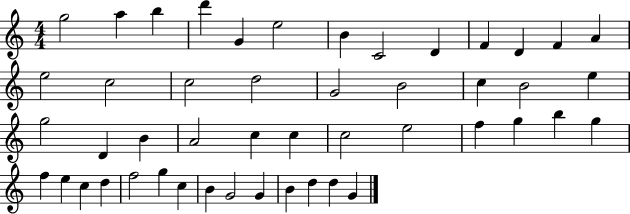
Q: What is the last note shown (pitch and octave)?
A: G4